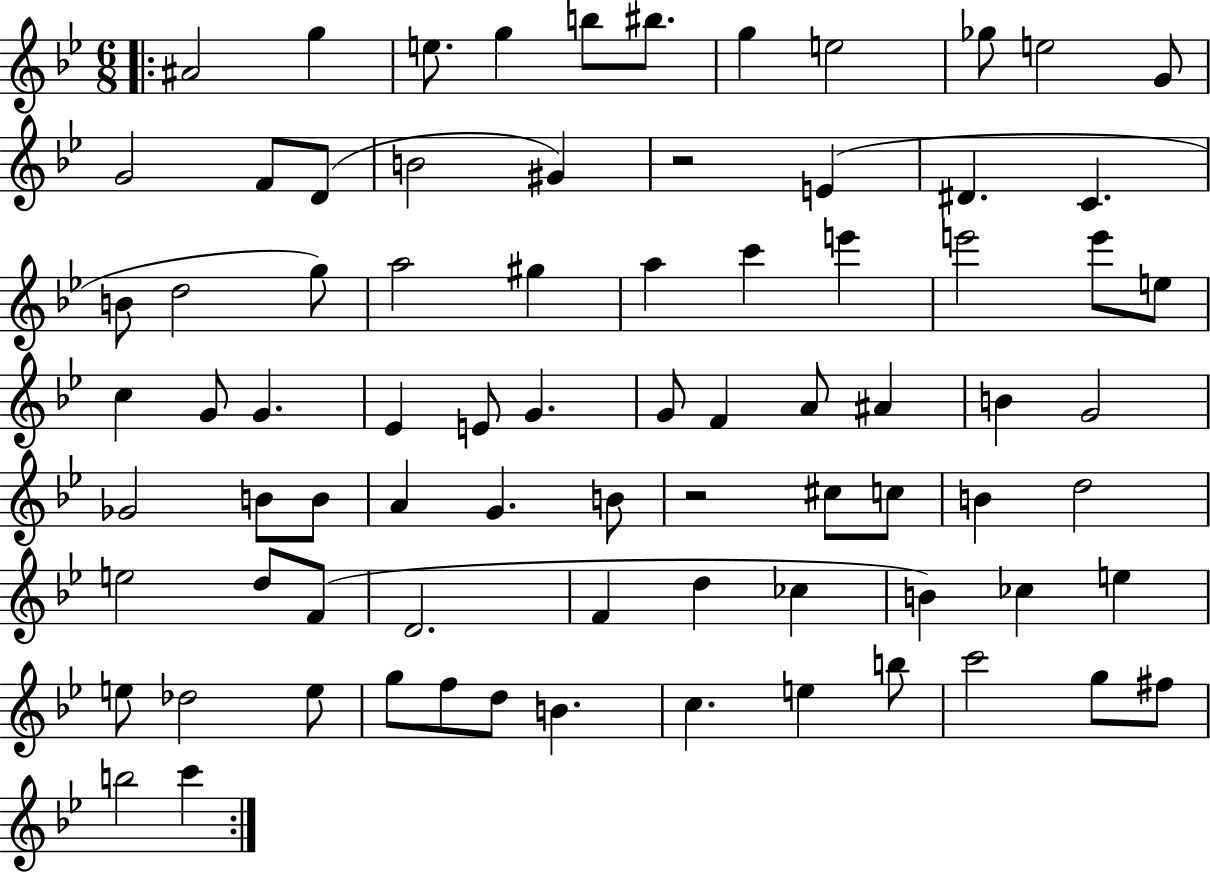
X:1
T:
M:6/8
L:1/8
K:Bb
|: ^A4 g2 | =e3/2 g2 =b ^b3/2 | g2 =e4 | _g =e4 =G |
G4 F (D | =B4 ^G2) | z4 (=E2 | ^D3 C3 |
=B d4 g) | a4 ^g2 | a2 c'2 =e'2 | =e'4 =e' =e |
c2 G G3 | E2 =E G3 | G F2 A ^A2 | =B2 G4 |
_G4 =B =B | A2 G3 =B | z4 ^c =c | =B2 d4 |
=e4 d (F | D6 | F2 d2 _c2 | =B2) _c2 =e2 |
=e _d4 =e | g f d =B3 | c3 =e2 =b | c'4 g ^f |
=b4 c'2 :|